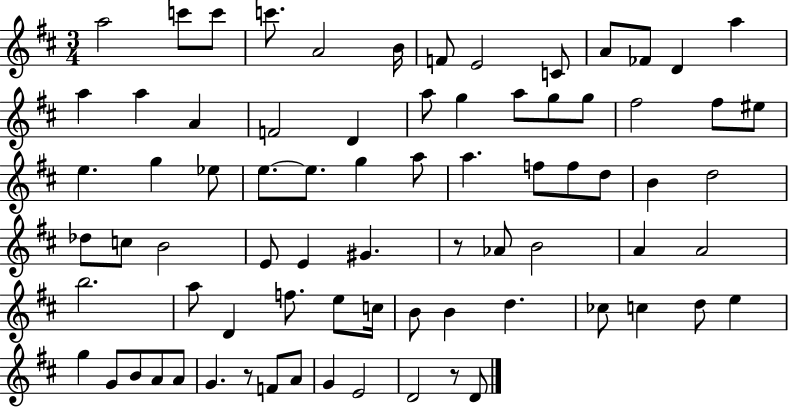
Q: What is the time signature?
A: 3/4